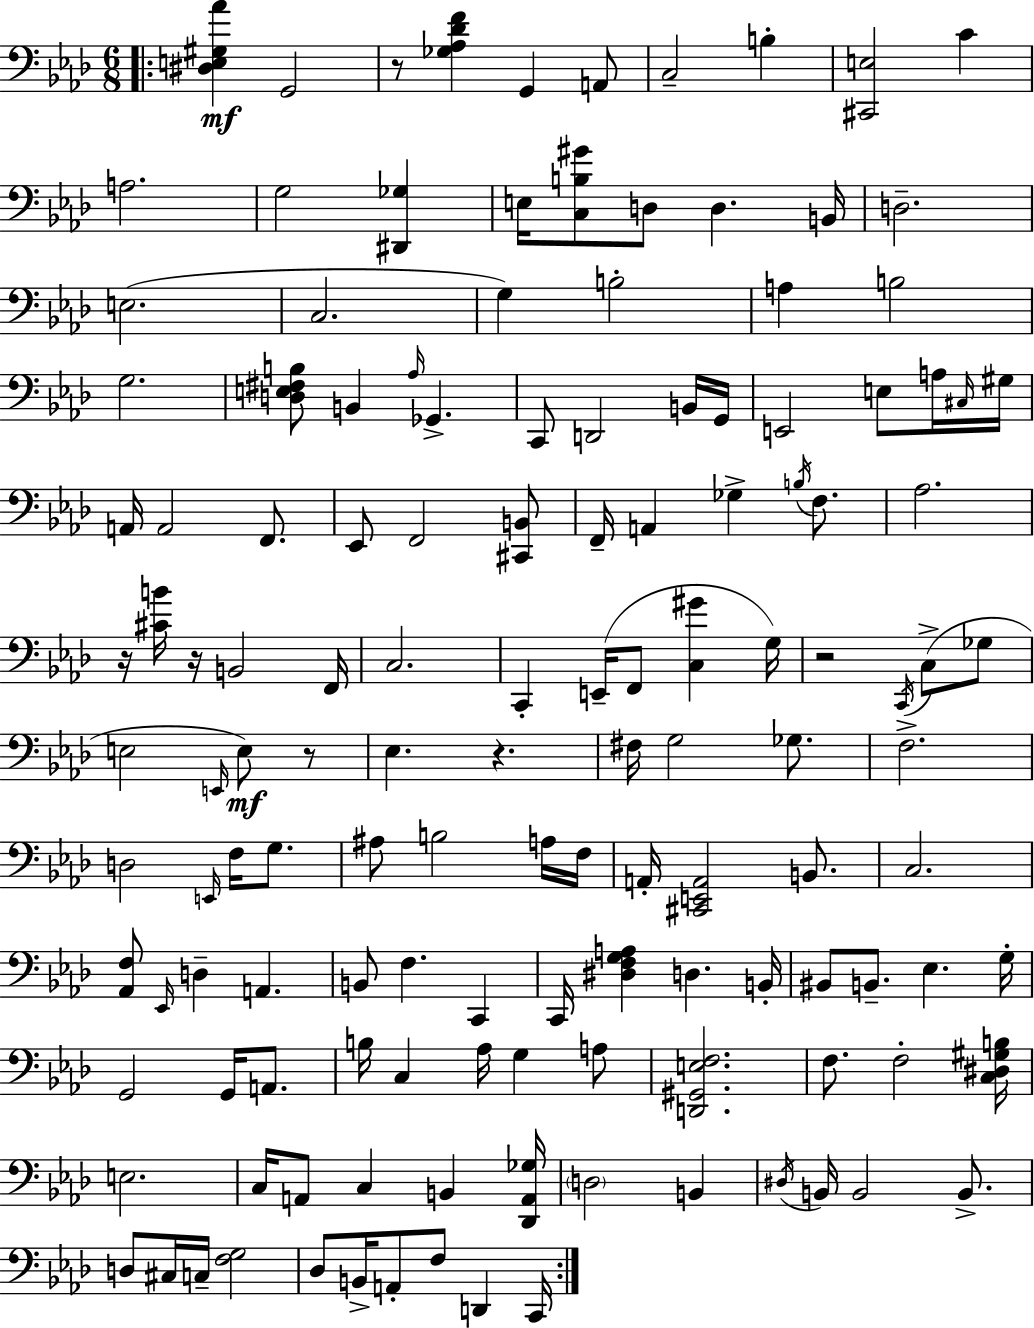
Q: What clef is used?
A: bass